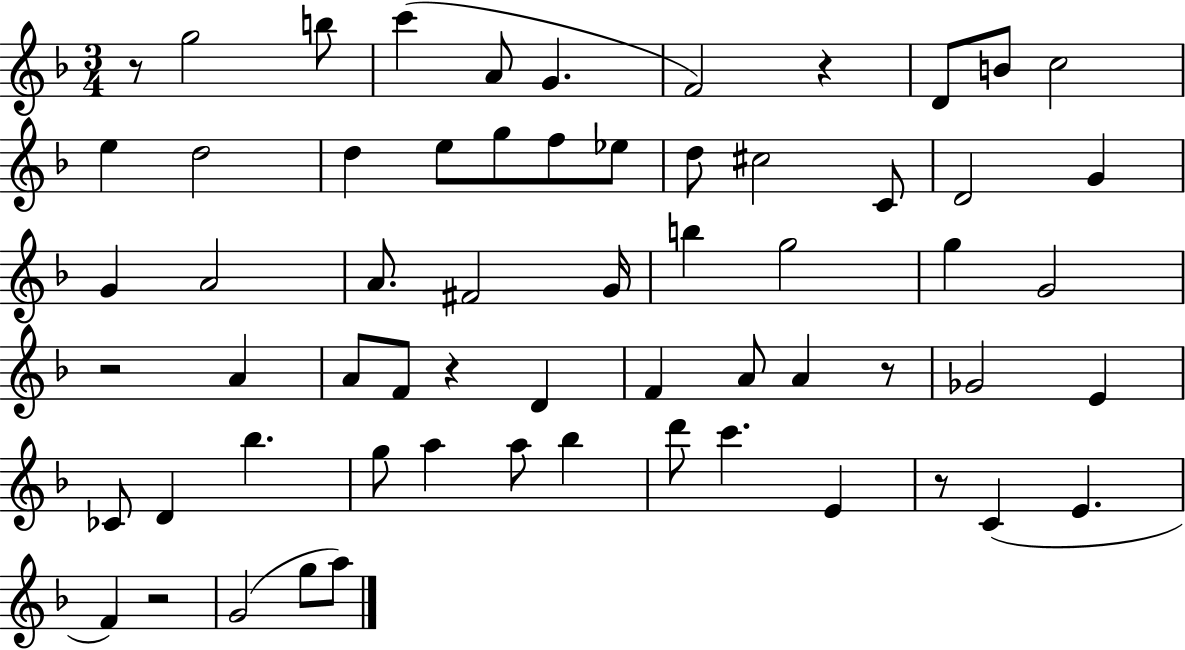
{
  \clef treble
  \numericTimeSignature
  \time 3/4
  \key f \major
  r8 g''2 b''8 | c'''4( a'8 g'4. | f'2) r4 | d'8 b'8 c''2 | \break e''4 d''2 | d''4 e''8 g''8 f''8 ees''8 | d''8 cis''2 c'8 | d'2 g'4 | \break g'4 a'2 | a'8. fis'2 g'16 | b''4 g''2 | g''4 g'2 | \break r2 a'4 | a'8 f'8 r4 d'4 | f'4 a'8 a'4 r8 | ges'2 e'4 | \break ces'8 d'4 bes''4. | g''8 a''4 a''8 bes''4 | d'''8 c'''4. e'4 | r8 c'4( e'4. | \break f'4) r2 | g'2( g''8 a''8) | \bar "|."
}